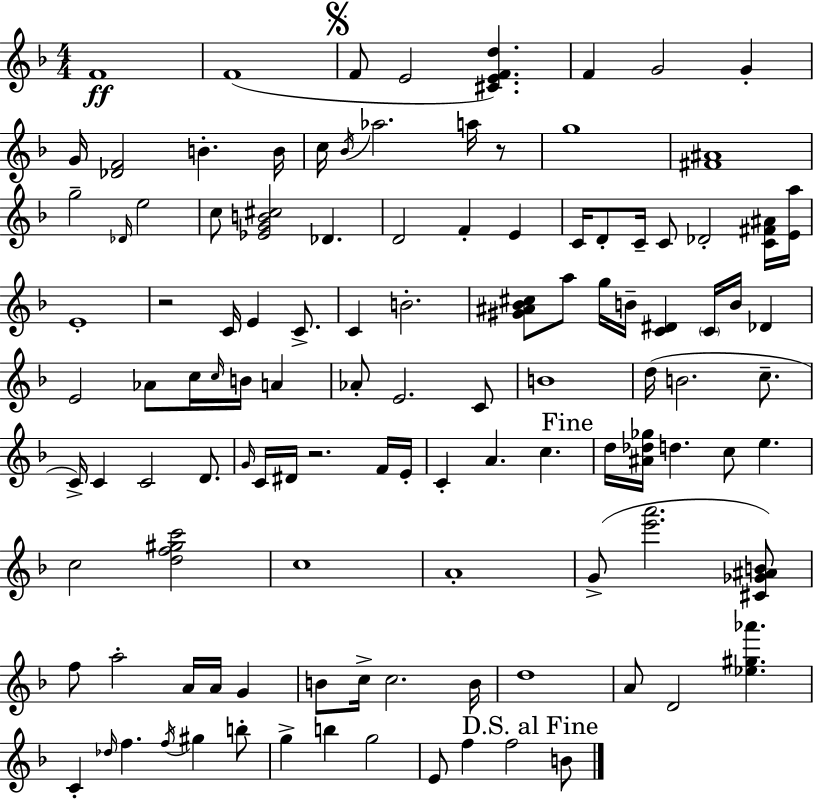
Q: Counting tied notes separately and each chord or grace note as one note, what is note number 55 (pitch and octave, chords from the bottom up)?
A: Ab4